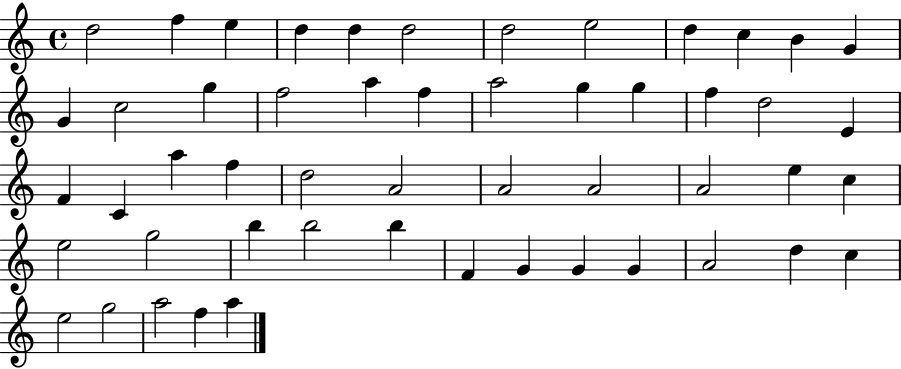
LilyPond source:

{
  \clef treble
  \time 4/4
  \defaultTimeSignature
  \key c \major
  d''2 f''4 e''4 | d''4 d''4 d''2 | d''2 e''2 | d''4 c''4 b'4 g'4 | \break g'4 c''2 g''4 | f''2 a''4 f''4 | a''2 g''4 g''4 | f''4 d''2 e'4 | \break f'4 c'4 a''4 f''4 | d''2 a'2 | a'2 a'2 | a'2 e''4 c''4 | \break e''2 g''2 | b''4 b''2 b''4 | f'4 g'4 g'4 g'4 | a'2 d''4 c''4 | \break e''2 g''2 | a''2 f''4 a''4 | \bar "|."
}